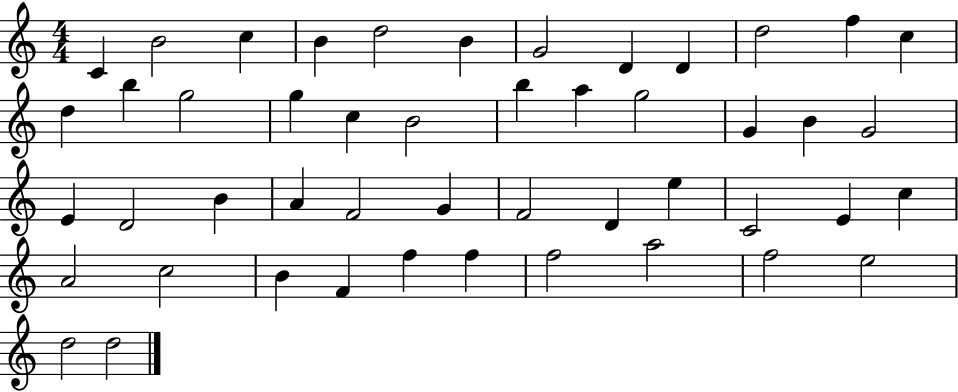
X:1
T:
M:4/4
L:1/8
K:C
C2 B4 c2 | B2 d4 B2 | G4 D2 D2 | d4 f2 c2 |
d2 b2 g4 | g2 c2 B4 | b2 a2 g4 | G2 B2 G4 |
E2 D4 B2 | A2 F4 G2 | F4 D2 e2 | C4 E2 c2 |
A4 c4 | B2 F2 f2 f2 | f4 a4 | f4 e4 |
d4 d4 |]